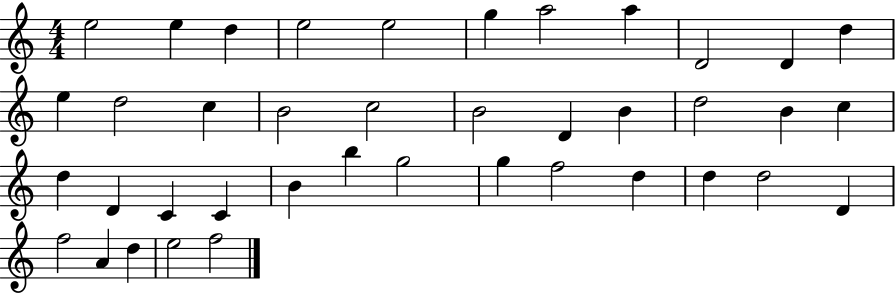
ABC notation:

X:1
T:
M:4/4
L:1/8
K:C
e4 e2 d2 | e4 e4 | g2 a4 a2 | D4 D2 d2 |
e2 d4 c2 | B4 c4 | B4 D2 B2 | d4 B2 c2 |
d2 D2 C2 C2 | B2 b2 g4 | g2 f4 d2 | d2 d4 D2 |
f4 A2 d2 | e4 f4 |]